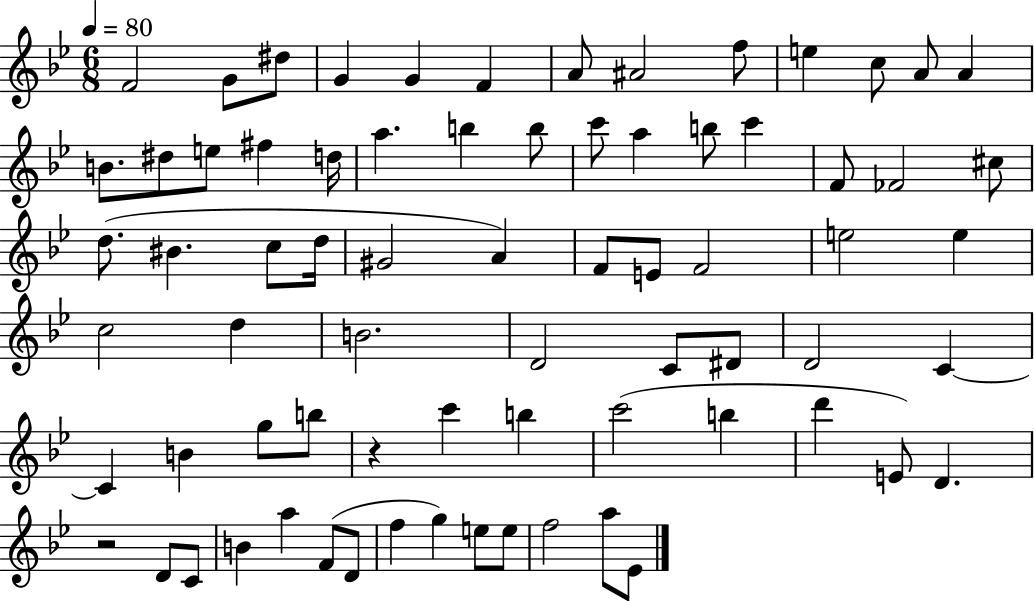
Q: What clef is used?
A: treble